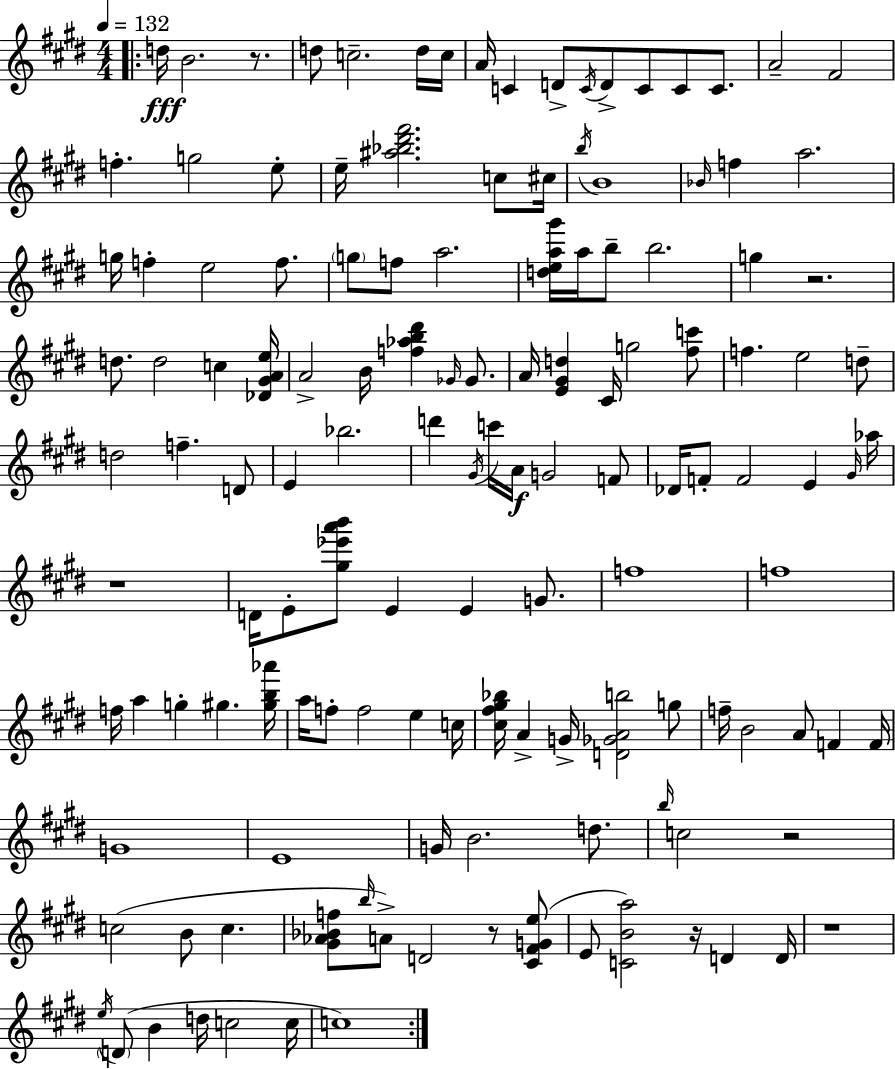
{
  \clef treble
  \numericTimeSignature
  \time 4/4
  \key e \major
  \tempo 4 = 132
  \repeat volta 2 { \bar ".|:" d''16\fff b'2. r8. | d''8 c''2.-- d''16 c''16 | a'16 c'4 d'8-> \acciaccatura { c'16 } d'8-> c'8 c'8 c'8. | a'2-- fis'2 | \break f''4.-. g''2 e''8-. | e''16-- <ais'' bes'' dis''' fis'''>2. c''8 cis''16 | \acciaccatura { b''16 } b'1 | \grace { bes'16 } f''4 a''2. | \break g''16 f''4-. e''2 f''8. | \parenthesize g''8 f''8 a''2. | <d'' e'' a'' gis'''>16 a''16 b''8-- b''2. | g''4 r2. | \break d''8. d''2 c''4 <des' gis' a' e''>16 | a'2-> b'16 <f'' aes'' b'' dis'''>4 \grace { ges'16 } ges'8. | a'16 <e' gis' d''>4 cis'16 g''2 <fis'' c'''>8 | f''4. e''2 d''8-- | \break d''2 f''4.-- d'8 | e'4 bes''2. | d'''4 \acciaccatura { gis'16 } c'''16 a'16\f g'2 f'8 | des'16 f'8-. f'2 e'4 \grace { gis'16 } aes''16 | \break r1 | d'16 e'8-. <gis'' ees''' a''' b'''>8 e'4 e'4 g'8. | f''1 | f''1 | \break f''16 a''4 g''4-. gis''4. <gis'' b'' aes'''>16 | a''16 f''8-. f''2 e''4 c''16 | <cis'' fis'' gis'' bes''>16 a'4-> g'16-> <d' ges' a' b''>2 g''8 | f''16-- b'2 a'8 f'4 f'16 | \break g'1 | e'1 | g'16 b'2. d''8. | \grace { b''16 } c''2 r2 | \break c''2( b'8 c''4. | <gis' aes' bes' f''>8 \grace { b''16 } a'8->) d'2 r8 <cis' fis' g' e''>8( | e'8 <c' b' a''>2) r16 d'4 d'16 | r1 | \break \acciaccatura { e''16 } \parenthesize d'8( b'4 d''16 c''2 c''16 | c''1) | }
}